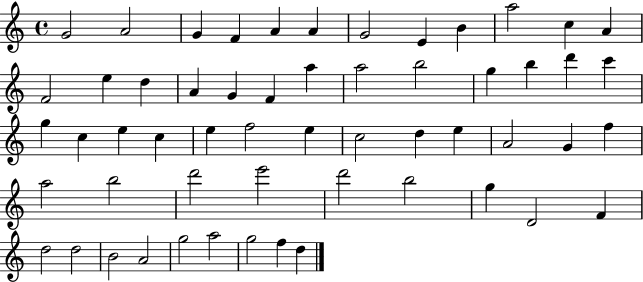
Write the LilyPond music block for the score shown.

{
  \clef treble
  \time 4/4
  \defaultTimeSignature
  \key c \major
  g'2 a'2 | g'4 f'4 a'4 a'4 | g'2 e'4 b'4 | a''2 c''4 a'4 | \break f'2 e''4 d''4 | a'4 g'4 f'4 a''4 | a''2 b''2 | g''4 b''4 d'''4 c'''4 | \break g''4 c''4 e''4 c''4 | e''4 f''2 e''4 | c''2 d''4 e''4 | a'2 g'4 f''4 | \break a''2 b''2 | d'''2 e'''2 | d'''2 b''2 | g''4 d'2 f'4 | \break d''2 d''2 | b'2 a'2 | g''2 a''2 | g''2 f''4 d''4 | \break \bar "|."
}